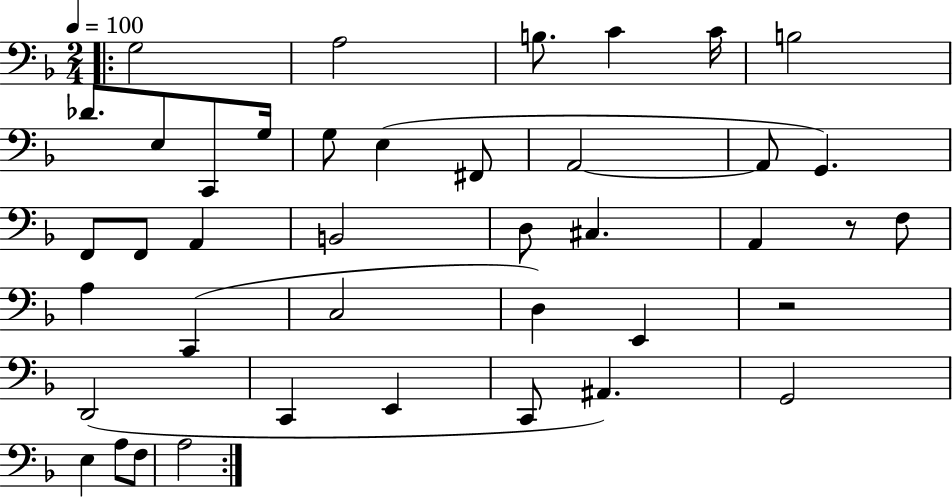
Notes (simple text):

G3/h A3/h B3/e. C4/q C4/s B3/h Db4/e. E3/e C2/e G3/s G3/e E3/q F#2/e A2/h A2/e G2/q. F2/e F2/e A2/q B2/h D3/e C#3/q. A2/q R/e F3/e A3/q C2/q C3/h D3/q E2/q R/h D2/h C2/q E2/q C2/e A#2/q. G2/h E3/q A3/e F3/e A3/h